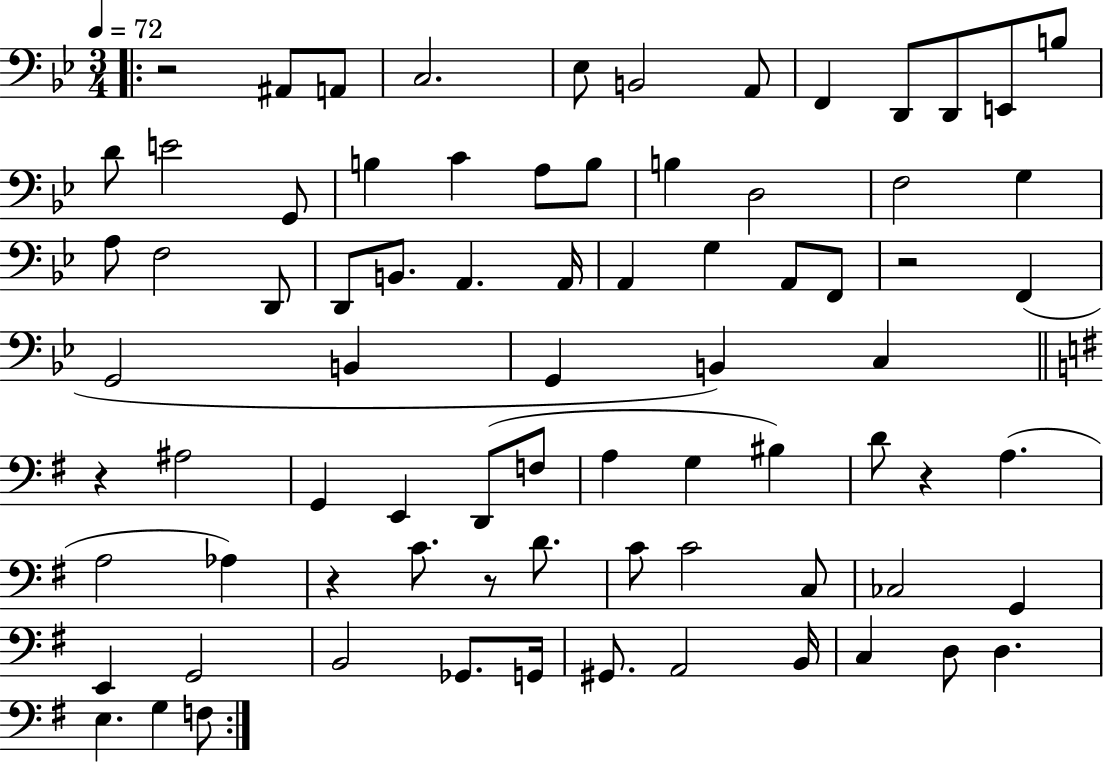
X:1
T:
M:3/4
L:1/8
Q:1/4=72
K:Bb clef=bass
|: z4 ^A,, =A,, | C,6 | E, =B,,4 A,, | F,,2 D,, D,, =E,, =B, |
D =E4 G,, | =B,2 C2 A, =B, | =B,2 D,4 | F,4 G,2 |
A, F,4 D,, | D,, =B,,3/2 A,,3 A,,/2 | A,,2 G,2 A,, F,, | z4 (F,,2 |
G,,4 =B,,2 | G,,2 =B,,2) C,2 ||
K:Em clef=bass
z2 ^A,4 | G,,2 E,,2 (D,, =F, | A,2 G,2 ^B,2) | D z2 (A,3 |
A,4 _A,2) | z2 C3/2 z D3/2 | C C4 C, | _C,4 G,,2 |
E,,2 G,,4 | B,,4 _G,,3/2 =G,,/2 | ^G,,3/2 A,,4 B,,/2 | C,2 D, D,3 |
E,3 G,2 =F, :|